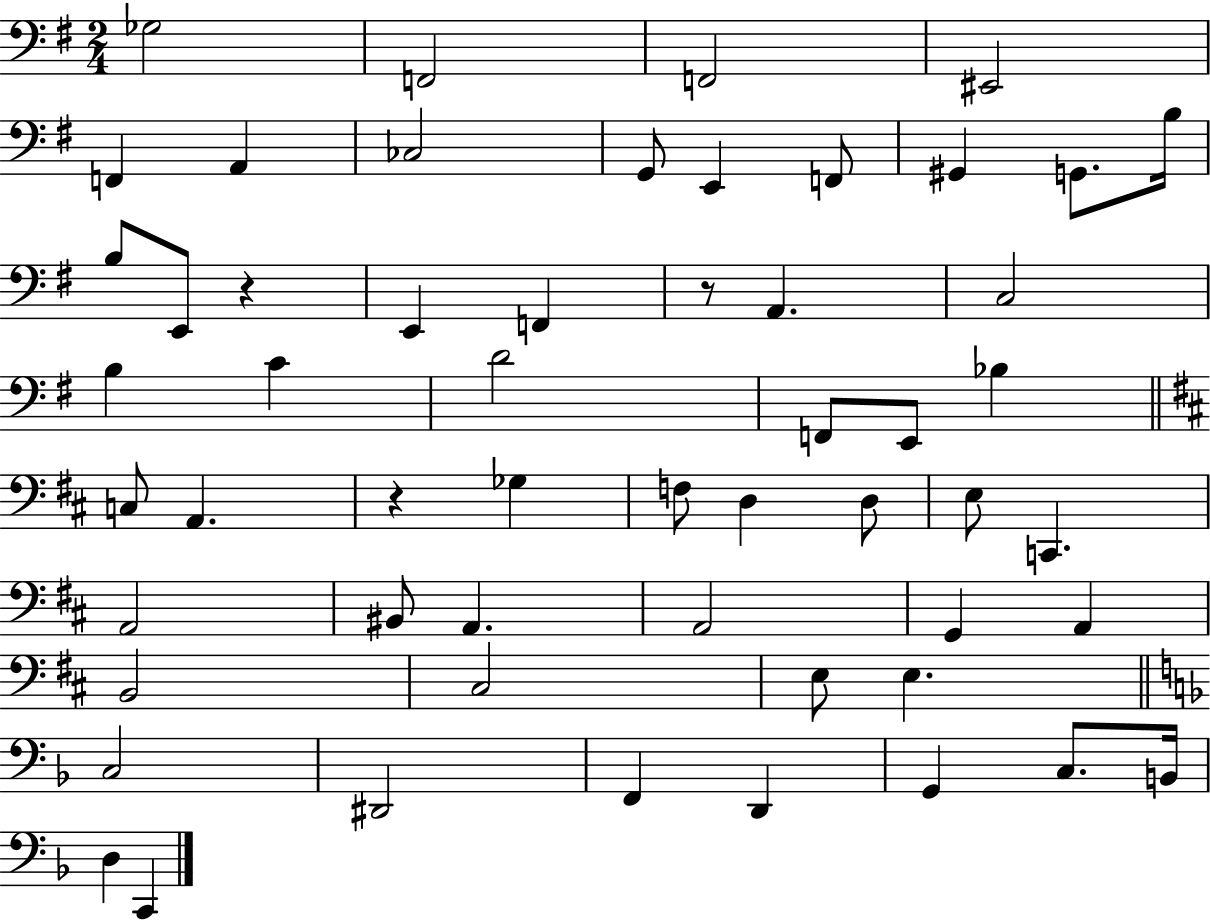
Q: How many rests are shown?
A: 3